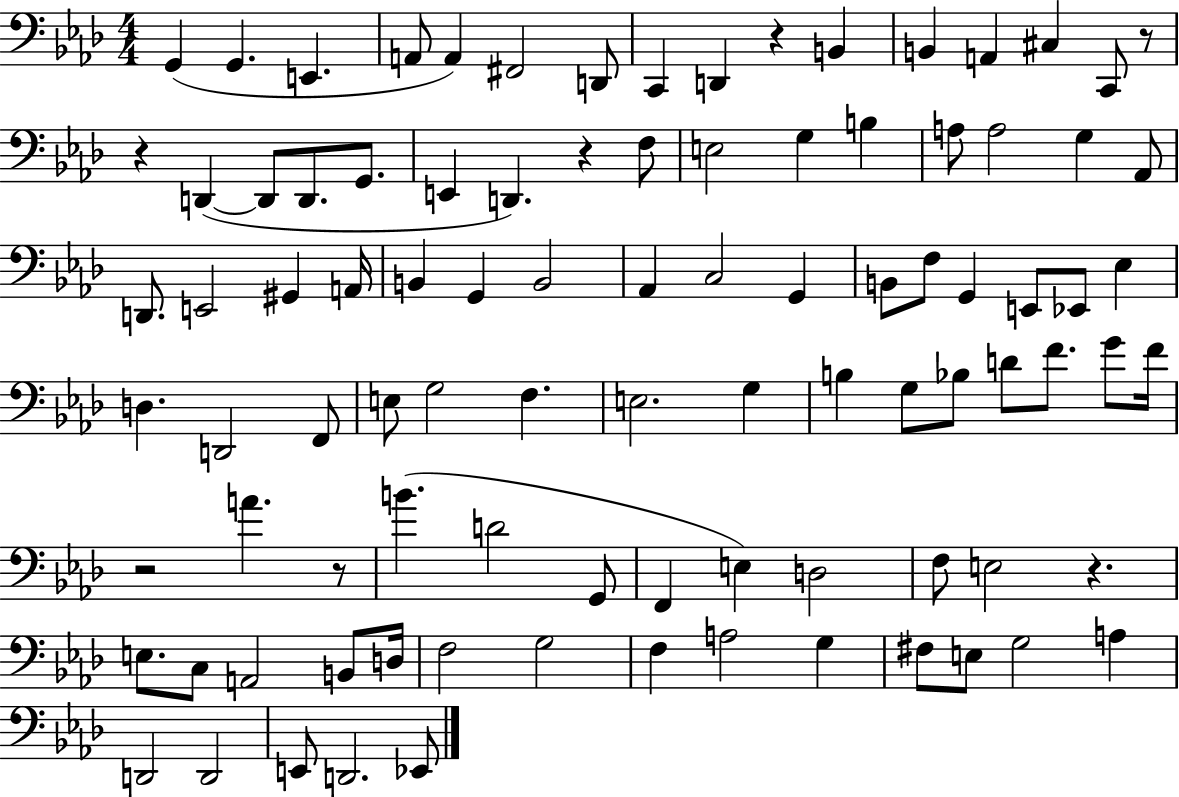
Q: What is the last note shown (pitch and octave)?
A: Eb2